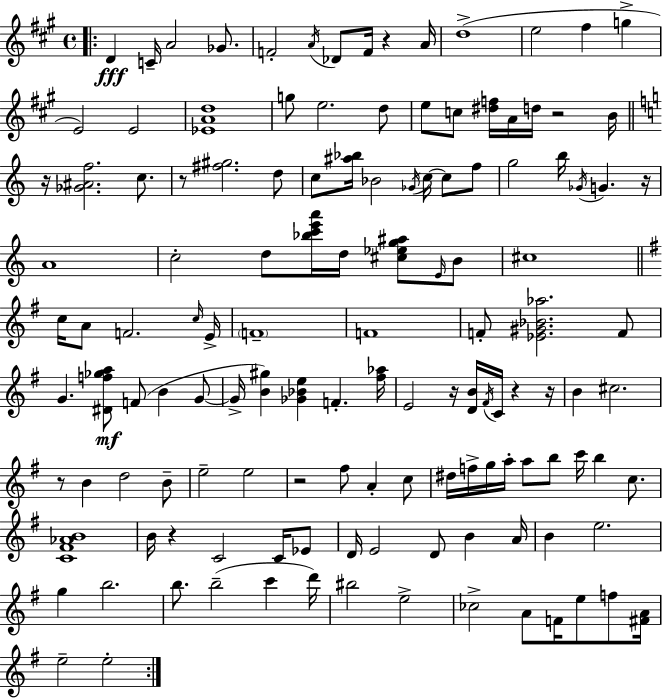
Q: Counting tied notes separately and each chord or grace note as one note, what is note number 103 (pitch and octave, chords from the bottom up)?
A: B4